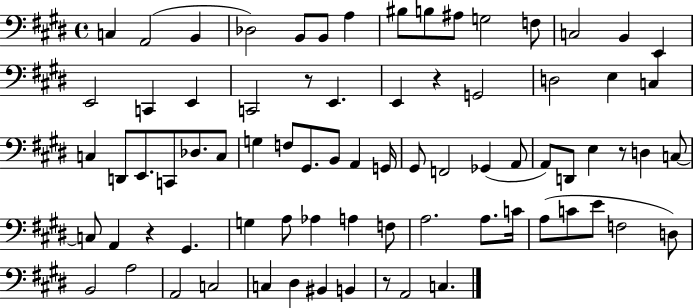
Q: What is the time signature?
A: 4/4